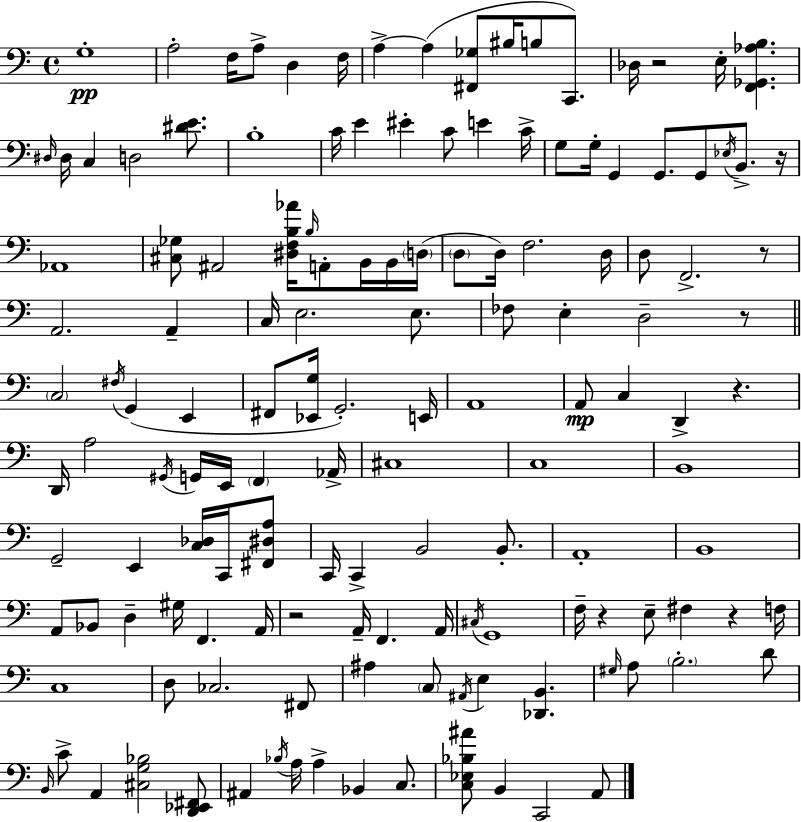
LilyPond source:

{
  \clef bass
  \time 4/4
  \defaultTimeSignature
  \key a \minor
  g1-.\pp | a2-. f16 a8-> d4 f16 | a4->~ a4( <fis, ges>8 bis16 b8 c,8.) | des16 r2 e16-. <f, ges, aes b>4. | \break \grace { dis16 } dis16 c4 d2 <dis' e'>8. | b1-. | c'16 e'4 eis'4-. c'8 e'4 c'16-> | g8 g16-. g,4 g,8. g,8 \acciaccatura { ees16 } b,8.-> r16 | \break aes,1 | <cis ges>8 ais,2 <dis f b aes'>16 \grace { b16 } a,8-. b,16 b,16 \parenthesize d16( | \parenthesize d8 d16) f2. d16 | d8 f,2.-> r8 | \break a,2. a,4-- | c16 e2. e8. | fes8 e4-. d2-- r8 | \bar "||" \break \key c \major \parenthesize c2 \acciaccatura { fis16 }( g,4 e,4 | fis,8 <ees, g>16 g,2.-.) e,16 | a,1 | a,8\mp c4 d,4-> r4. | \break d,16 a2 \acciaccatura { gis,16 } g,16 e,16 \parenthesize f,4 aes,16-> | cis1 | c1 | b,1 | \break g,2-- e,4 <c des>16 c,16 <fis, dis a>8 | c,16 c,4-> b,2 b,8.-. | a,1-. | b,1 | \break a,8 bes,8 d4-- gis16 f,4. a,16 | r2 a,16-- f,4. a,16 | \acciaccatura { cis16 } g,1 | f16-- r4 e8-- fis4 r4 f16 | \break c1 | d8 ces2. fis,8 | ais4 \parenthesize c8 \acciaccatura { ais,16 } e4 <des, b,>4. | \grace { gis16 } a8 \parenthesize b2.-. d'8 | \break \grace { b,16 } c'8-> a,4 <cis g bes>2 <d, ees, fis,>8 | ais,4 \acciaccatura { bes16 } a16 a4-> bes,4 c8. | <c ees bes ais'>8 b,4 c,2 a,8 | \bar "|."
}